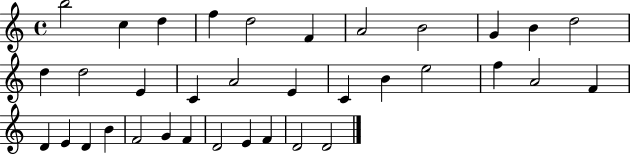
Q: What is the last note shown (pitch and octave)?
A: D4